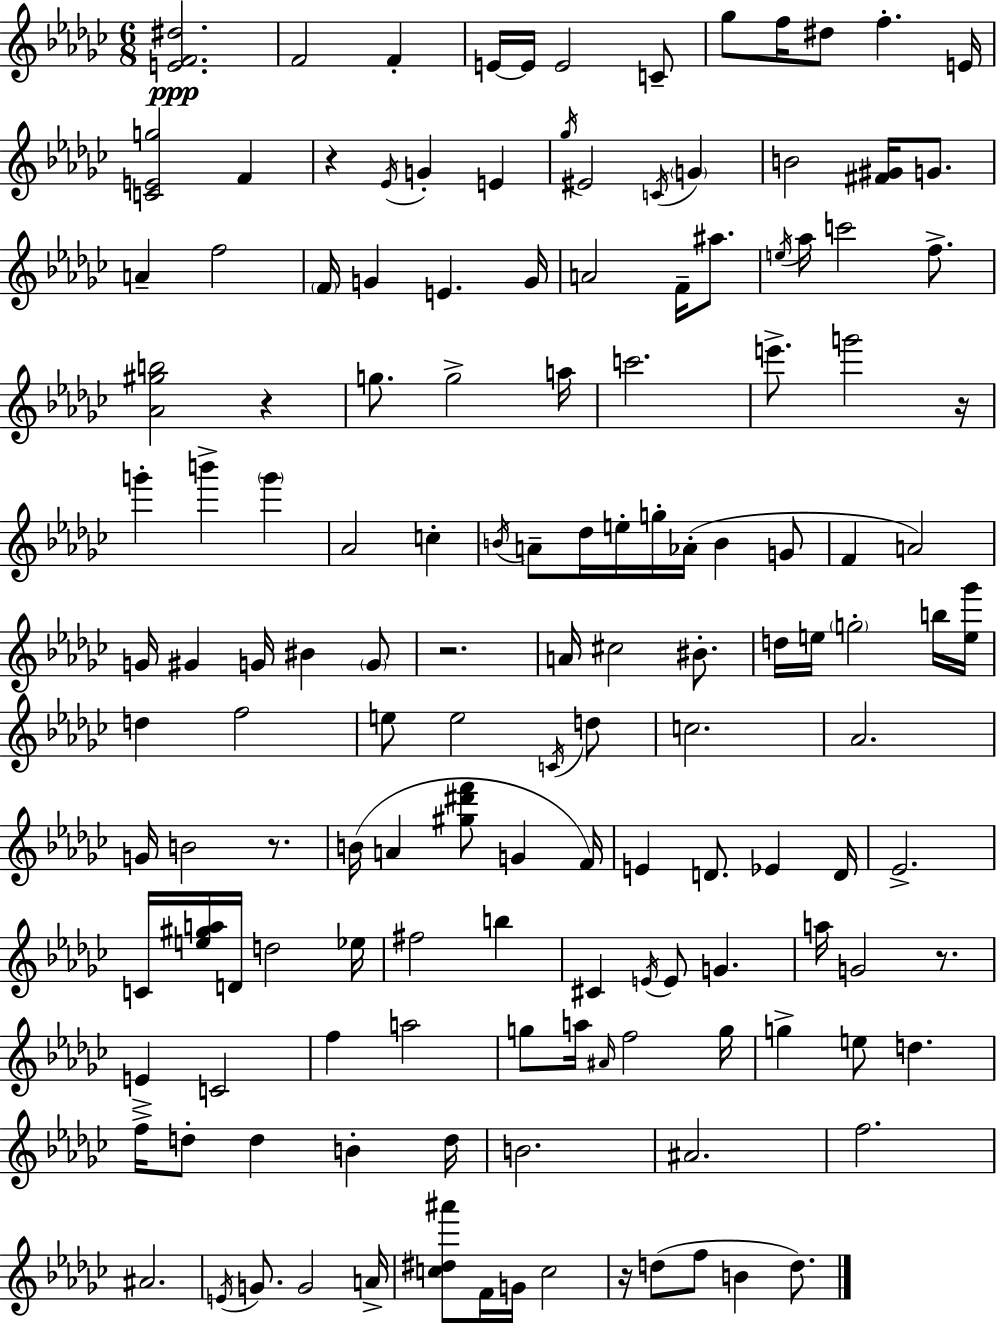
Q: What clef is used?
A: treble